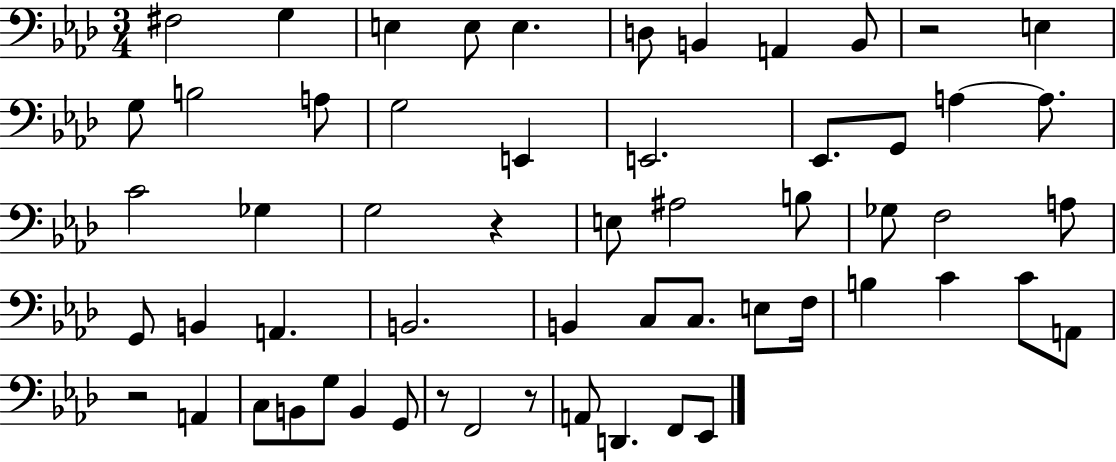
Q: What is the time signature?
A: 3/4